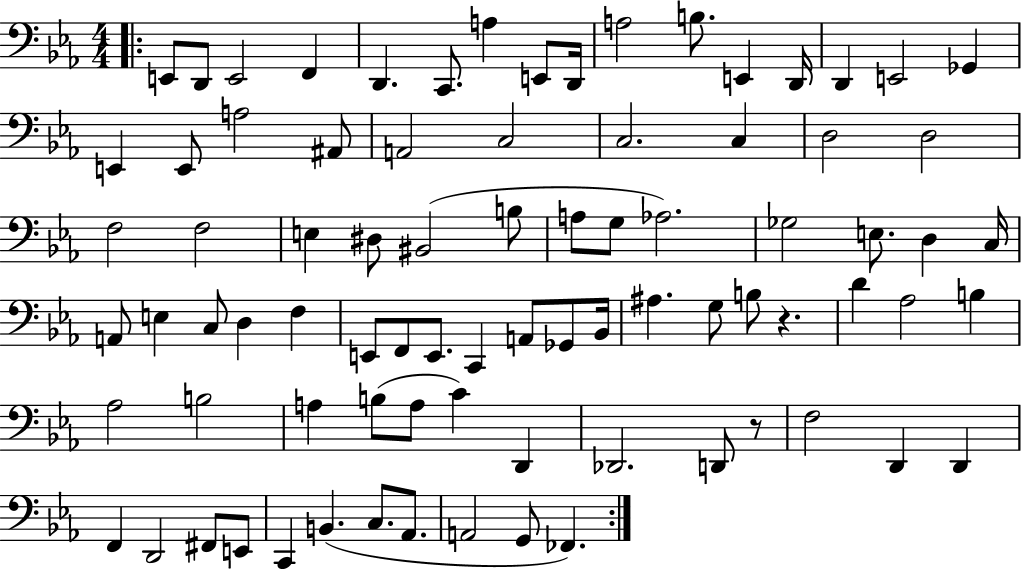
E2/e D2/e E2/h F2/q D2/q. C2/e. A3/q E2/e D2/s A3/h B3/e. E2/q D2/s D2/q E2/h Gb2/q E2/q E2/e A3/h A#2/e A2/h C3/h C3/h. C3/q D3/h D3/h F3/h F3/h E3/q D#3/e B#2/h B3/e A3/e G3/e Ab3/h. Gb3/h E3/e. D3/q C3/s A2/e E3/q C3/e D3/q F3/q E2/e F2/e E2/e. C2/q A2/e Gb2/e Bb2/s A#3/q. G3/e B3/e R/q. D4/q Ab3/h B3/q Ab3/h B3/h A3/q B3/e A3/e C4/q D2/q Db2/h. D2/e R/e F3/h D2/q D2/q F2/q D2/h F#2/e E2/e C2/q B2/q. C3/e. Ab2/e. A2/h G2/e Fb2/q.